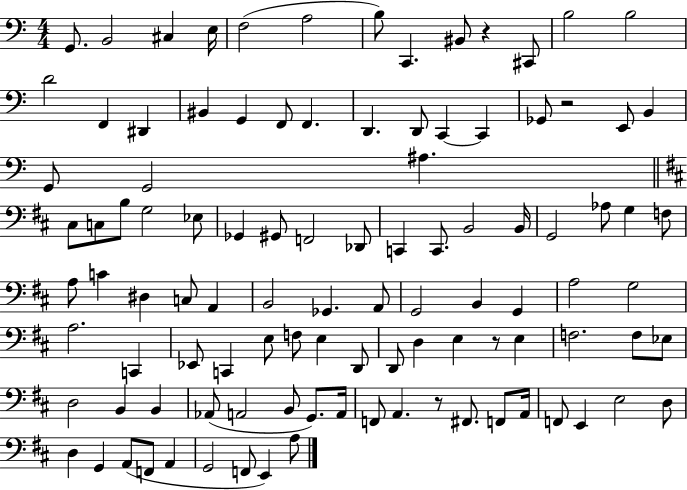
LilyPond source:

{
  \clef bass
  \numericTimeSignature
  \time 4/4
  \key c \major
  g,8. b,2 cis4 e16 | f2( a2 | b8) c,4. bis,8 r4 cis,8 | b2 b2 | \break d'2 f,4 dis,4 | bis,4 g,4 f,8 f,4. | d,4. d,8 c,4~ c,4 | ges,8 r2 e,8 b,4 | \break g,8 g,2 ais4. | \bar "||" \break \key d \major cis8 c8 b8 g2 ees8 | ges,4 gis,8 f,2 des,8 | c,4 c,8. b,2 b,16 | g,2 aes8 g4 f8 | \break a8 c'4 dis4 c8 a,4 | b,2 ges,4. a,8 | g,2 b,4 g,4 | a2 g2 | \break a2. c,4 | ees,8 c,4 e8 f8 e4 d,8 | d,8 d4 e4 r8 e4 | f2. f8 ees8 | \break d2 b,4 b,4 | aes,8( a,2 b,8 g,8.) a,16 | f,8 a,4. r8 fis,8. f,8 a,16 | f,8 e,4 e2 d8 | \break d4 g,4 a,8( f,8 a,4 | g,2 f,8 e,4) a8 | \bar "|."
}